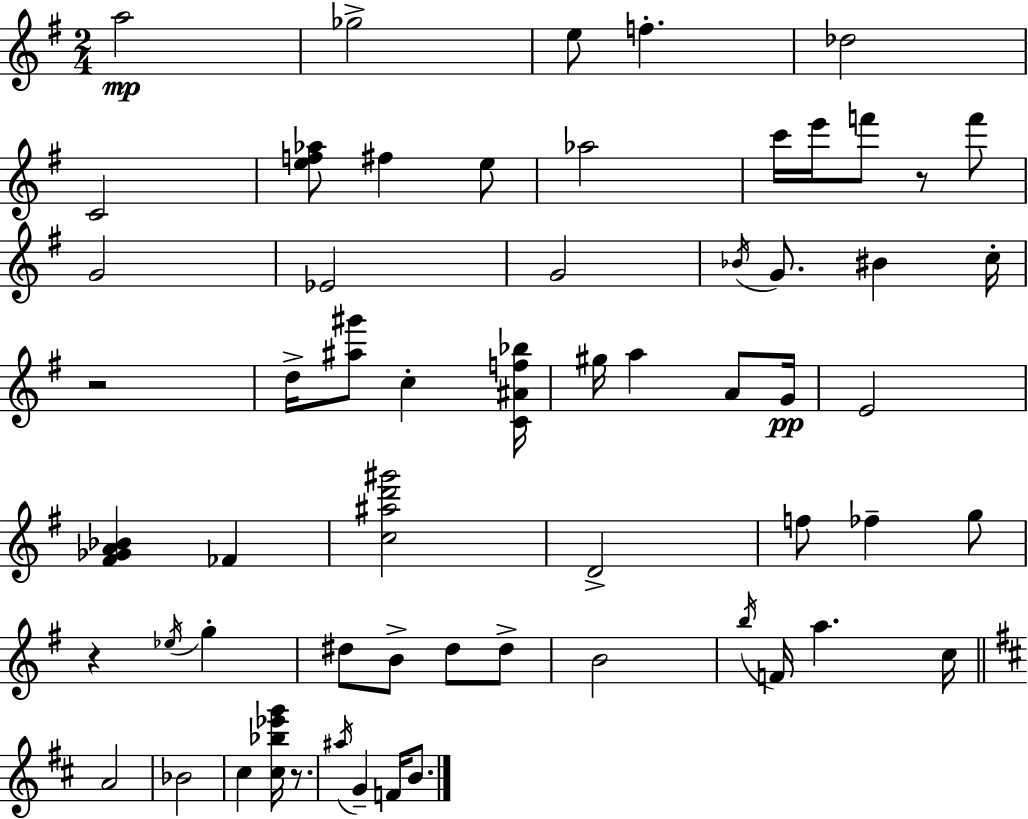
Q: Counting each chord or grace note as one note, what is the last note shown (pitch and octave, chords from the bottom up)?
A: B4